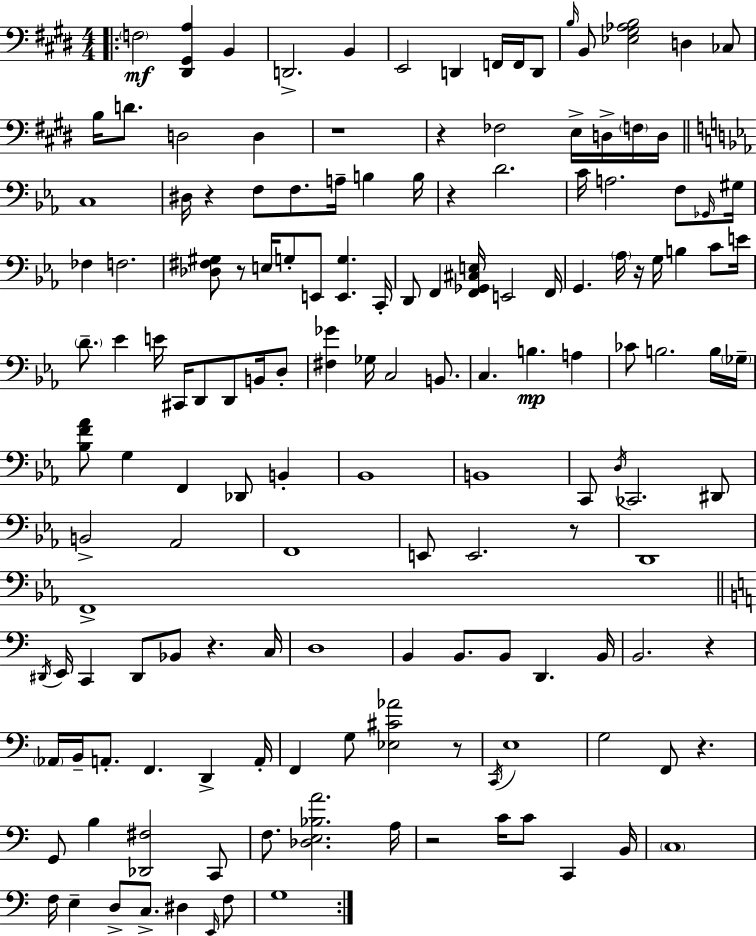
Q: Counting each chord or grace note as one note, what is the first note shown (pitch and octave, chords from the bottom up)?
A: F3